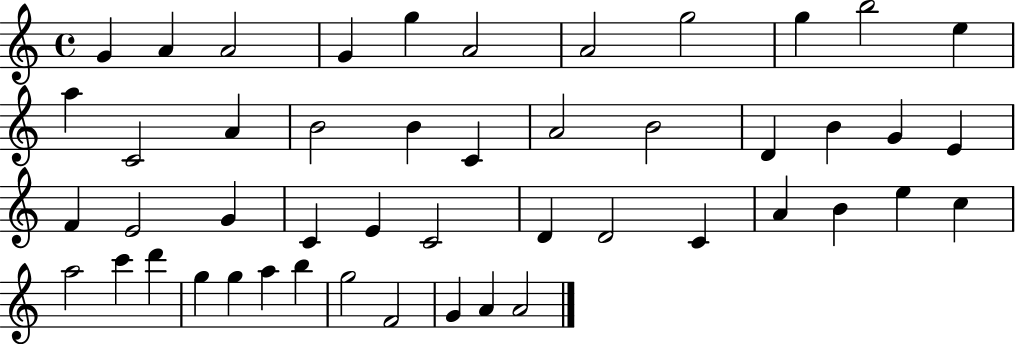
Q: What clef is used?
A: treble